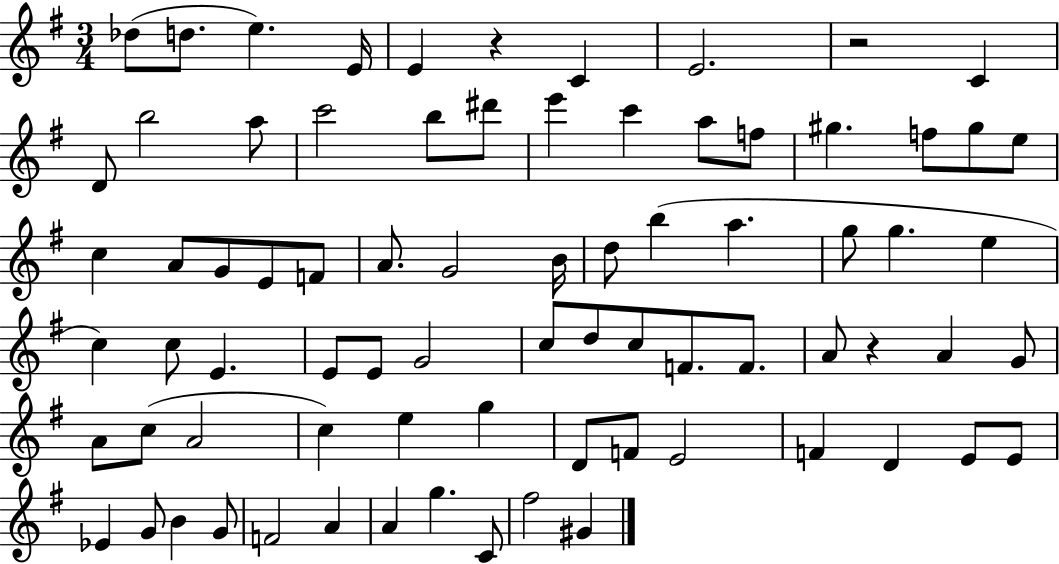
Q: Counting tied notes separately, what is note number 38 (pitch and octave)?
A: C5